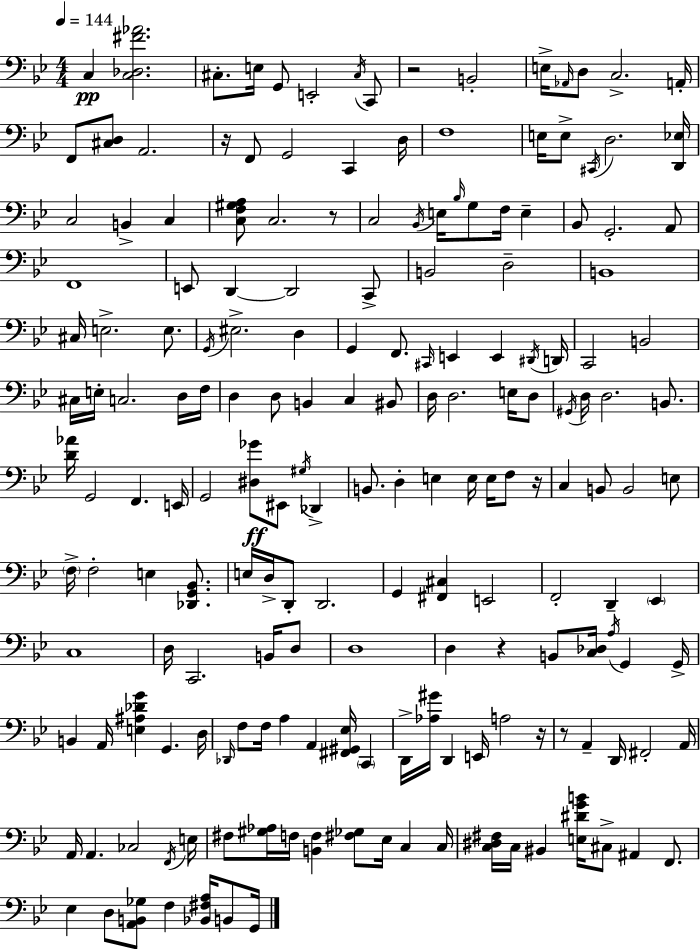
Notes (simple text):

C3/q [C3,Db3,F#4,Ab4]/h. C#3/e. E3/s G2/e E2/h {C#3/s} C2/e R/h B2/h E3/s {Ab2/s} D3/e C3/h. A2/s F2/e [C#3,D3]/e A2/h. R/s F2/e G2/h C2/q D3/s F3/w E3/s E3/e {C#2/s} D3/h. [D2,Eb3]/s C3/h B2/q C3/q [C3,F3,G#3,A3]/e C3/h. R/e C3/h {Bb2/s} E3/s {Bb3/s} G3/e F3/s E3/q Bb2/e G2/h. A2/e F2/w E2/e D2/q D2/h C2/e B2/h D3/h B2/w C#3/s E3/h. E3/e. {G2/s} E#3/h. D3/q G2/q F2/e. {C#2/s} E2/q E2/q {D#2/s} D2/s C2/h B2/h C#3/s E3/s C3/h. D3/s F3/s D3/q D3/e B2/q C3/q B#2/e D3/s D3/h. E3/s D3/e {G#2/s} D3/s D3/h. B2/e. [D4,Ab4]/s G2/h F2/q. E2/s G2/h [D#3,Gb4]/e E#2/e {G#3/s} Db2/q B2/e. D3/q E3/q E3/s E3/s F3/e R/s C3/q B2/e B2/h E3/e F3/s F3/h E3/q [Db2,G2,Bb2]/e. E3/s D3/s D2/e D2/h. G2/q [F#2,C#3]/q E2/h F2/h D2/q Eb2/q C3/w D3/s C2/h. B2/s D3/e D3/w D3/q R/q B2/e [C3,Db3]/s {A3/s} G2/q G2/s B2/q A2/s [E3,A#3,Db4,G4]/q G2/q. D3/s {Db2/s} F3/e F3/s A3/q A2/q [F#2,G#2,Eb3]/s C2/q D2/s [Ab3,G#4]/s D2/q E2/s A3/h R/s R/e A2/q D2/s F#2/h A2/s A2/s A2/q. Cb3/h {F2/s} E3/s F#3/e [G#3,Ab3]/s F3/s [B2,F3]/q [F#3,Gb3]/e Eb3/s C3/q C3/s [C3,D#3,F#3]/s C3/s B#2/q [E3,D#4,G4,B4]/s C#3/e A#2/q F2/e. Eb3/q D3/e [A2,B2,Gb3]/e F3/q [Bb2,F#3,A3]/s B2/e G2/s